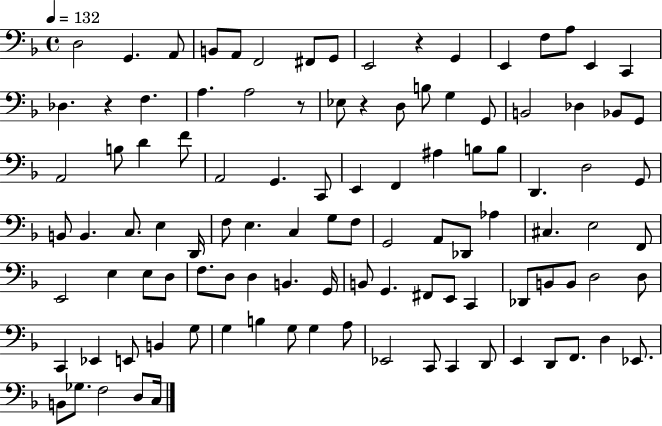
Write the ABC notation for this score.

X:1
T:
M:C
L:1/8
Q:1/4=132
K:F clef=bass
D,4 G,,3 A,, | =B,, A,, F,,4 ^F,, G,, | E,,4 z2 G,,2 | E,,2 F, A, E,,2 C,,2 |
_D,3 z2 F,3 | A,3 A,4 z | _E, z2 D, =B, G,2 G,, | =B,,4 _D,2 _B,, G,, |
A,,4 =B, D2 F | A,,4 G,,3 C,, | E,,2 F,,2 ^A,2 =B, =B, | D,,3 D,4 G,, |
=B,, =B,,3 C,3/2 E,2 D,,/2 | F, E,3 C,2 G, F, | G,,4 A,, _D,, _A,2 | ^C,3 E,4 F,, |
E,,4 E,2 E, D, | F,3/2 D, D,2 =B,,3 G,,/2 | =B,, G,,3 ^F,, E,, C,,2 | _D,, =B,, =B,, =D,4 =D, |
C,,2 _E,,2 =E,, =B,,2 G, | G,2 =B,2 G, G,2 A, | _E,,4 C,, C,,2 D,, | E,,2 D,, F,,3/2 D,2 _E,,3/2 |
=B,, _G,3/2 F,4 D, C,/2 |]